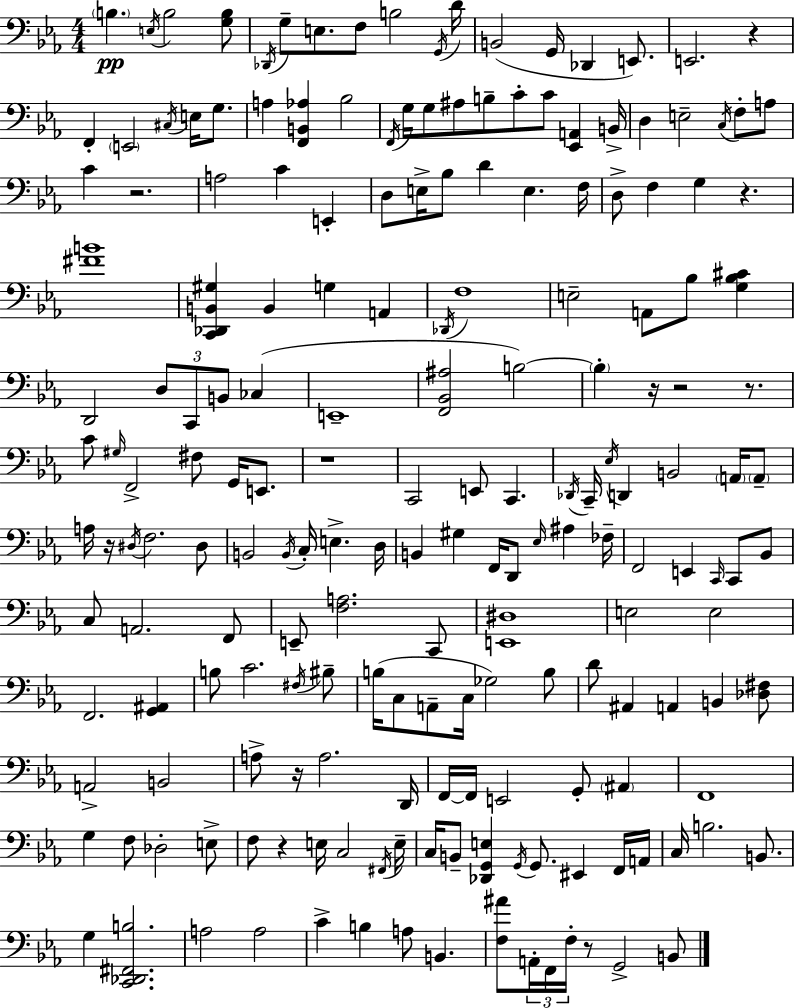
X:1
T:
M:4/4
L:1/8
K:Cm clef=bass
!pp!=B,3 {/=E,/2} =B,4 [G,=B,] | {/_D,,/2} !tenuto!G, =E,3/2 F, =B,4 {/G,,/2} =D/2 | (=B,,4 G,,/2 _D,,2 =E,,3/2) | =E,,6 z2 |
.F,,2 =E,,4 {/^C,/2} =E,/2 G,3/2 | =A,2 [F,,=B,,_A,]2 _B,4 | {/F,,/2} G,/2 G, ^A, !tenuto!=B, .C C [E,,=A,,]2 !accent!=B,,/2 | D,2 !tenuto!=E,4 {/C,/2} .F, =A, |
C2 z6 | =A,4 C2 .=E,,2 | D, !accent!=E,/2 B, D2 =E,3 F,/2 | !accent!D, F,2 G,2 z3 |
[^F=B]8 | [C,,_D,,=B,,^G,]2 =B,,2 =G,2 =A,,2 | {/_D,,/2} F,8 | !tenuto!=E,4 =A,, B, [G,B,^C]2 |
D,,4 (3D, C,, =B,, (_C,2 | !tenuto!=E,,8 | [F,,B,,^A,]4 =B,4-) | .=B,2 z/2 z4 z3/2 |
C {^G,/2} !accent!F,,4 ^F, =G,,/2 =E,,3/2 | z8 | C,,4 =E,, C,,3 | {/_D,,/2} !tenuto!C,,/2 {/E,/2} =D,,2 =B,,4 =A,,/2 !tenuto!=A,, |
=A,/2 z/2 {/^D,/2} F,6 ^D, | =B,,4 {/=B,,/2} .C,/2 !accent!=E,3 D,/2 | =B,,2 ^G,2 F,,/2 D,, {E,/2} ^A,2 !tenuto!_F,/2 | F,,4 =E,,2 {C,,/2} C,, B,, |
C, =A,,6 F,, | !tenuto!=E,, [F,=A,]6 C,, | [=E,,^D,]8 | =E,4 =E,4 |
F,,6 [G,,^A,,]2 | =B, C6 {/^F,/2} !tenuto!^B, | (=B,/2 C, !tenuto!=A,, C,/2 _G,4) =B, | D ^A,,2 =A,,2 =B,,2 [_D,^F,] |
!accent!=A,,4 =B,,4 | !accent!=A, z/2 =A,6 D,,/2 | F,,/2- F,,/2 =E,,4 .G,, ^A,,2 | F,,8 |
G,2 F, ._D,4 !accent!=E, | F, z2 =E,/2 C,4 {/^F,,/2} !tenuto!=E,/2 | C,/2 !tenuto!=B,, [_D,,G,,=E,]2 {/G,,/2} G,,3/2 ^E,,2 F,,/2 =A,,/2 | C,/2 =B,6 =B,,3/2 |
G,2 [C,,_D,,^F,,=B,]6 | =A,4 =A,4 | !accent!C2 =B,2 =A, =B,,3 | [F,^A] (3.=A,,/2 F,,/2 .F,/2 z !accent!G,,4 =B,, |]